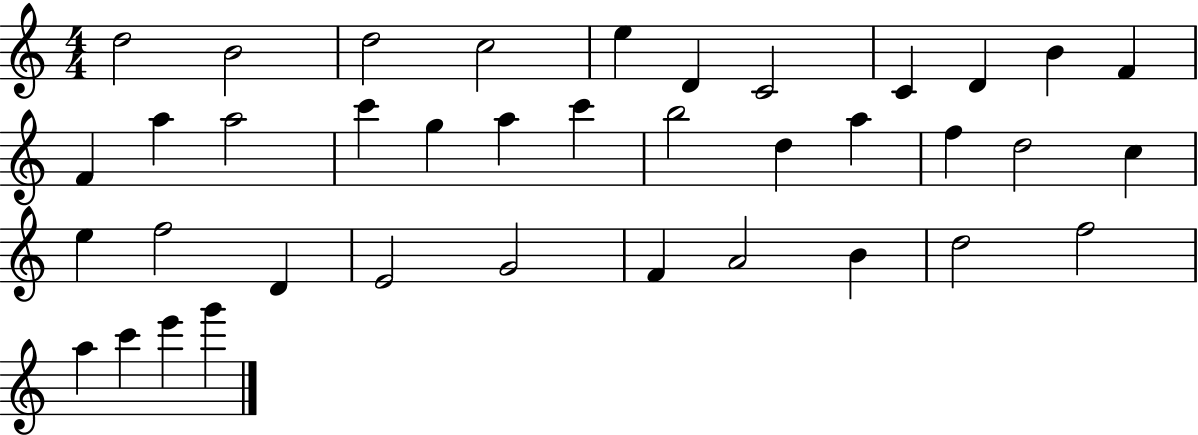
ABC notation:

X:1
T:
M:4/4
L:1/8
K:C
d4 B4 | d4 c4 | e2 D2 C4 | C2 D2 B2 F2 |
F2 a2 a4 | c'2 g2 a2 c'2 | b4 d2 a2 | f2 d4 c2 |
e2 f4 D2 | E4 G4 | F2 A4 B2 | d4 f4 |
a2 c'2 e'2 g'2 |]